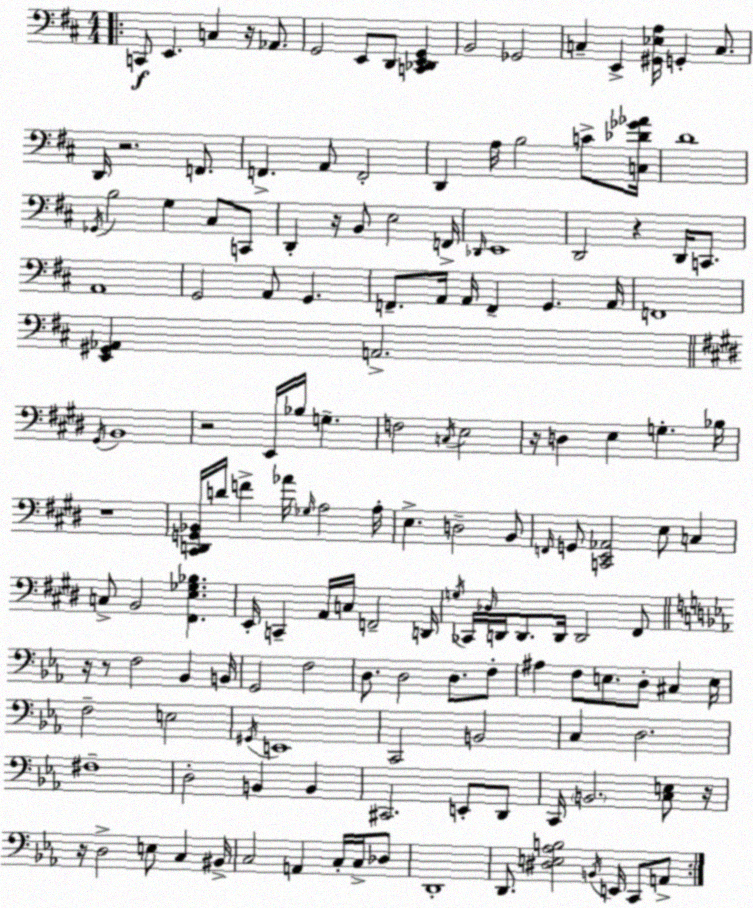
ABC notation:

X:1
T:
M:4/4
L:1/8
K:D clef=bass
|: !f!=C,, E,,3 =C,2 z/2 _A,,3/2 | G,,4 E,, D,, [=C,,_D,,E,,G,,]2 | B,,4 _G,,4 | !tenuto!=C,2 !accent!E,,2 [^G,,_E,A,]/2 .=G,,2 =C,3/2 |
D,,/2 z6 =F,,3/2 | !accent!=F,,3 A,, .=F,,4 | D,,2 A,/2 B,4 !accent!=C [=C,_D_G_A]/2 | D8 |
{/_G,,/2} B,4 =G,2 C, =C,, | .D,,2 z/2 B,, E,4 !accent!=F,,/2 | {_D,,/2} E,,8 | D,,4 z2 D,,/2 =C,,3/2 |
A,,8 | G,,4 A,, G,,3 | !tenuto!=F,,3/2 A,,/2 A,,/2 !tenuto!=F,,2 G,,3 A,,/2 | =F,,8 |
[E,,^G,,_A,,]2 !accent!=A,,6 ||
K:E clef=bass
{/G,,/2} B,,8 | z4 E,,/2 _B,/2 !tenuto!=G,3 | =F,4 {/=C,/2} E,4 | z/2 =D,2 E,2 .=G,3 _B,/2 |
z8 | [C,,=D,,=G,,_B,,]/2 =D/2 !accent!=F2 _A/2 {_G,/2} =A,4 .=A,/2 | !accent!E,3 !tenuto!=D,4 B,, | {=F,,/2} =G,, [=C,,E,,_A,,]4 E, =C,2 |
!accent!=C, B,,4 [F,,E,_G,_B,]3 | .E,,/2 !tenuto!=C,,2 A,,/2 =C,/2 !tenuto!=F,,4 =D,,/2 | {/=G,/2} _C,,/2 {_D,/2} =D,,/2 =D,,3/2 =D,,/2 =D,,4 F,, ||
K:Eb clef=bass
z/2 z F,4 B,,2 =B,,/2 | G,,4 F,4 | D,3/2 D,4 D,3/2 .F, | ^A,2 F, =E,3/2 .D, ^C,2 =E,/2 |
!tenuto!F,4 =E,4 | {/^G,,/2} =E,,8 | C,,4 =B,,4 | C,2 D,6 |
!tenuto!^F,8 | .D,4 =B,,2 =B,,2 | ^C,,6 .=E,, D,, | C,,/2 =B,,6 [C,=E,] z/2 |
z/2 !accent!D,4 =E, C,2 !accent!^B,,/2 | C,4 =A,,2 .C,/2 !accent!C,/2 _D, | .D,,8 | D,,3/2 [^D,=E,A,=B,]4 {/=B,,/2} =E,,/2 C,, !accent!=A,, :|